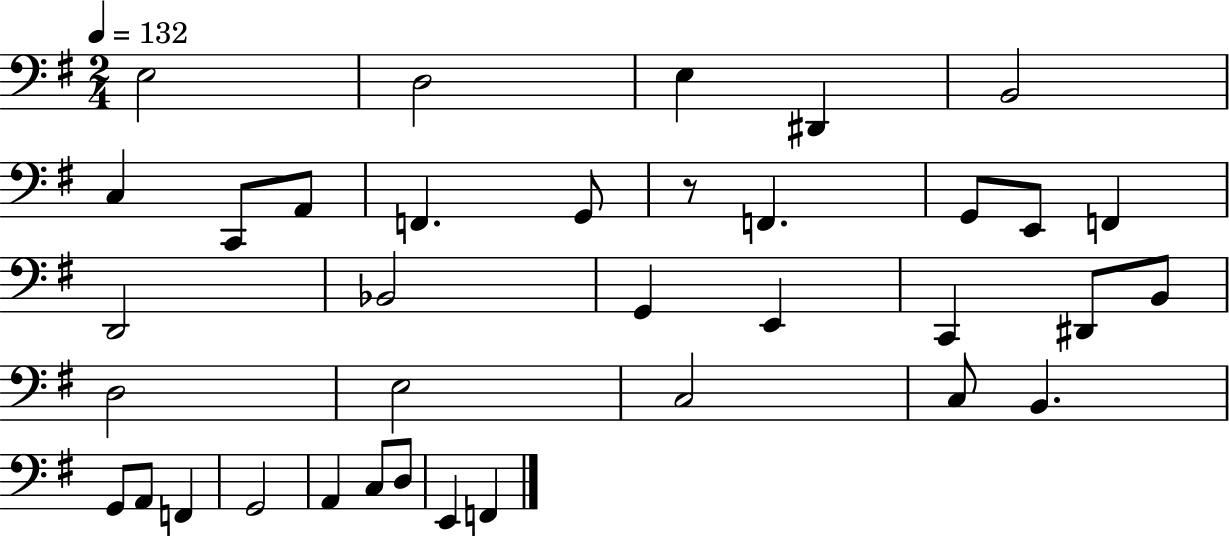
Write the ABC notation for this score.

X:1
T:
M:2/4
L:1/8
Q:1/4=132
K:G clef=bass
E,4 | D,4 | E,2 ^D,,2 | B,,4 |
C,2 C,, A,, | =F,,3 G,, | z =F,,3 | G,, E,, =F,,2 |
D,,4 | _B,,4 | G,,2 E,,2 | C,,2 ^D,, B,, |
D,4 | E,4 | C,4 | C, B,,3 |
G,, A,, =F,,2 | G,,4 | A,,2 C, D, | E,,2 =F,,2 |]